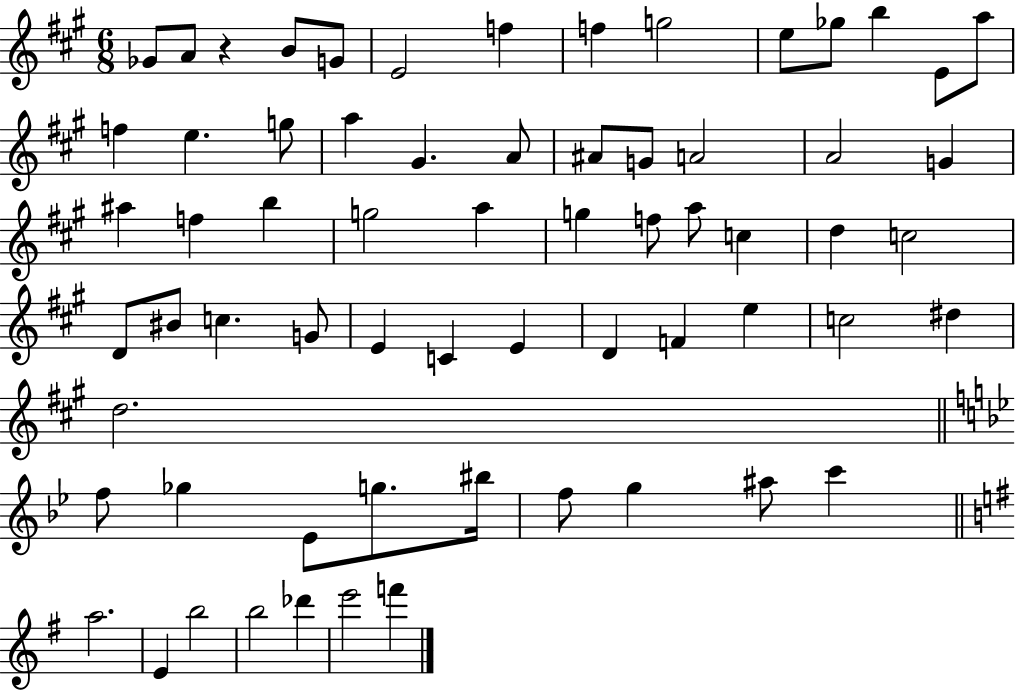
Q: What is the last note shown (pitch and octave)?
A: F6